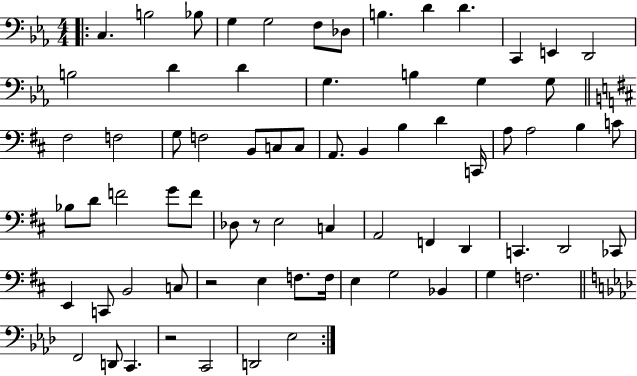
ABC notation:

X:1
T:
M:4/4
L:1/8
K:Eb clef=bass
|: C,3 =B,4 _B, | G,2 G,4 F, _D, | =B,3 D2 D3 | C,,2 =E,,2 D,,4 |
=B,4 D2 D2 | G,3 =B,2 G,2 G, ||
K:D clef=bass
F,4 =F,4 | G, =F,4 B,, =C, =C, | A,,3/2 B,,2 B,2 D2 =C,,/2 | A, A,4 B,2 =C |
_B, D =F4 G =F | _D, z E,4 =C,2 | A,,4 =F,,2 D,,2 | =C,,3 D,,4 _C,, |
E,,2 =C,, B,,4 =C, | z4 E,2 =F,3/2 =F,/2 | E,2 G,4 _B,,2 | G,2 =F,6 ||
K:Fm clef=bass
F,,4 =D,, C,,3 | z4 C,,4 | =D,,4 E,4 :|